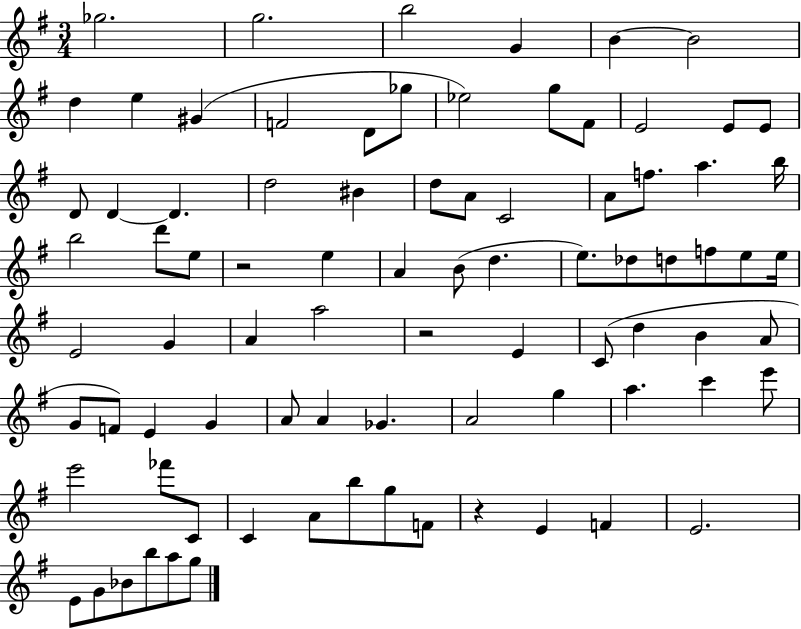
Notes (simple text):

Gb5/h. G5/h. B5/h G4/q B4/q B4/h D5/q E5/q G#4/q F4/h D4/e Gb5/e Eb5/h G5/e F#4/e E4/h E4/e E4/e D4/e D4/q D4/q. D5/h B#4/q D5/e A4/e C4/h A4/e F5/e. A5/q. B5/s B5/h D6/e E5/e R/h E5/q A4/q B4/e D5/q. E5/e. Db5/e D5/e F5/e E5/e E5/s E4/h G4/q A4/q A5/h R/h E4/q C4/e D5/q B4/q A4/e G4/e F4/e E4/q G4/q A4/e A4/q Gb4/q. A4/h G5/q A5/q. C6/q E6/e E6/h Fb6/e C4/e C4/q A4/e B5/e G5/e F4/e R/q E4/q F4/q E4/h. E4/e G4/e Bb4/e B5/e A5/e G5/e